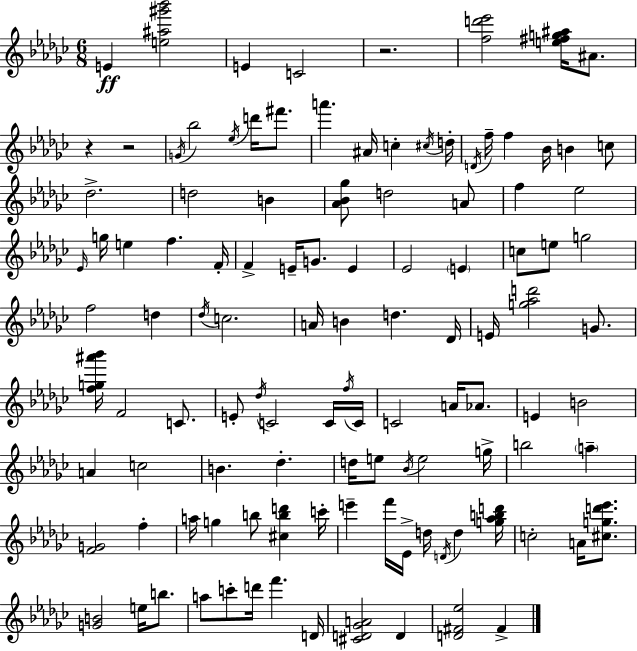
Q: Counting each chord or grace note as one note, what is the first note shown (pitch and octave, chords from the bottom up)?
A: E4